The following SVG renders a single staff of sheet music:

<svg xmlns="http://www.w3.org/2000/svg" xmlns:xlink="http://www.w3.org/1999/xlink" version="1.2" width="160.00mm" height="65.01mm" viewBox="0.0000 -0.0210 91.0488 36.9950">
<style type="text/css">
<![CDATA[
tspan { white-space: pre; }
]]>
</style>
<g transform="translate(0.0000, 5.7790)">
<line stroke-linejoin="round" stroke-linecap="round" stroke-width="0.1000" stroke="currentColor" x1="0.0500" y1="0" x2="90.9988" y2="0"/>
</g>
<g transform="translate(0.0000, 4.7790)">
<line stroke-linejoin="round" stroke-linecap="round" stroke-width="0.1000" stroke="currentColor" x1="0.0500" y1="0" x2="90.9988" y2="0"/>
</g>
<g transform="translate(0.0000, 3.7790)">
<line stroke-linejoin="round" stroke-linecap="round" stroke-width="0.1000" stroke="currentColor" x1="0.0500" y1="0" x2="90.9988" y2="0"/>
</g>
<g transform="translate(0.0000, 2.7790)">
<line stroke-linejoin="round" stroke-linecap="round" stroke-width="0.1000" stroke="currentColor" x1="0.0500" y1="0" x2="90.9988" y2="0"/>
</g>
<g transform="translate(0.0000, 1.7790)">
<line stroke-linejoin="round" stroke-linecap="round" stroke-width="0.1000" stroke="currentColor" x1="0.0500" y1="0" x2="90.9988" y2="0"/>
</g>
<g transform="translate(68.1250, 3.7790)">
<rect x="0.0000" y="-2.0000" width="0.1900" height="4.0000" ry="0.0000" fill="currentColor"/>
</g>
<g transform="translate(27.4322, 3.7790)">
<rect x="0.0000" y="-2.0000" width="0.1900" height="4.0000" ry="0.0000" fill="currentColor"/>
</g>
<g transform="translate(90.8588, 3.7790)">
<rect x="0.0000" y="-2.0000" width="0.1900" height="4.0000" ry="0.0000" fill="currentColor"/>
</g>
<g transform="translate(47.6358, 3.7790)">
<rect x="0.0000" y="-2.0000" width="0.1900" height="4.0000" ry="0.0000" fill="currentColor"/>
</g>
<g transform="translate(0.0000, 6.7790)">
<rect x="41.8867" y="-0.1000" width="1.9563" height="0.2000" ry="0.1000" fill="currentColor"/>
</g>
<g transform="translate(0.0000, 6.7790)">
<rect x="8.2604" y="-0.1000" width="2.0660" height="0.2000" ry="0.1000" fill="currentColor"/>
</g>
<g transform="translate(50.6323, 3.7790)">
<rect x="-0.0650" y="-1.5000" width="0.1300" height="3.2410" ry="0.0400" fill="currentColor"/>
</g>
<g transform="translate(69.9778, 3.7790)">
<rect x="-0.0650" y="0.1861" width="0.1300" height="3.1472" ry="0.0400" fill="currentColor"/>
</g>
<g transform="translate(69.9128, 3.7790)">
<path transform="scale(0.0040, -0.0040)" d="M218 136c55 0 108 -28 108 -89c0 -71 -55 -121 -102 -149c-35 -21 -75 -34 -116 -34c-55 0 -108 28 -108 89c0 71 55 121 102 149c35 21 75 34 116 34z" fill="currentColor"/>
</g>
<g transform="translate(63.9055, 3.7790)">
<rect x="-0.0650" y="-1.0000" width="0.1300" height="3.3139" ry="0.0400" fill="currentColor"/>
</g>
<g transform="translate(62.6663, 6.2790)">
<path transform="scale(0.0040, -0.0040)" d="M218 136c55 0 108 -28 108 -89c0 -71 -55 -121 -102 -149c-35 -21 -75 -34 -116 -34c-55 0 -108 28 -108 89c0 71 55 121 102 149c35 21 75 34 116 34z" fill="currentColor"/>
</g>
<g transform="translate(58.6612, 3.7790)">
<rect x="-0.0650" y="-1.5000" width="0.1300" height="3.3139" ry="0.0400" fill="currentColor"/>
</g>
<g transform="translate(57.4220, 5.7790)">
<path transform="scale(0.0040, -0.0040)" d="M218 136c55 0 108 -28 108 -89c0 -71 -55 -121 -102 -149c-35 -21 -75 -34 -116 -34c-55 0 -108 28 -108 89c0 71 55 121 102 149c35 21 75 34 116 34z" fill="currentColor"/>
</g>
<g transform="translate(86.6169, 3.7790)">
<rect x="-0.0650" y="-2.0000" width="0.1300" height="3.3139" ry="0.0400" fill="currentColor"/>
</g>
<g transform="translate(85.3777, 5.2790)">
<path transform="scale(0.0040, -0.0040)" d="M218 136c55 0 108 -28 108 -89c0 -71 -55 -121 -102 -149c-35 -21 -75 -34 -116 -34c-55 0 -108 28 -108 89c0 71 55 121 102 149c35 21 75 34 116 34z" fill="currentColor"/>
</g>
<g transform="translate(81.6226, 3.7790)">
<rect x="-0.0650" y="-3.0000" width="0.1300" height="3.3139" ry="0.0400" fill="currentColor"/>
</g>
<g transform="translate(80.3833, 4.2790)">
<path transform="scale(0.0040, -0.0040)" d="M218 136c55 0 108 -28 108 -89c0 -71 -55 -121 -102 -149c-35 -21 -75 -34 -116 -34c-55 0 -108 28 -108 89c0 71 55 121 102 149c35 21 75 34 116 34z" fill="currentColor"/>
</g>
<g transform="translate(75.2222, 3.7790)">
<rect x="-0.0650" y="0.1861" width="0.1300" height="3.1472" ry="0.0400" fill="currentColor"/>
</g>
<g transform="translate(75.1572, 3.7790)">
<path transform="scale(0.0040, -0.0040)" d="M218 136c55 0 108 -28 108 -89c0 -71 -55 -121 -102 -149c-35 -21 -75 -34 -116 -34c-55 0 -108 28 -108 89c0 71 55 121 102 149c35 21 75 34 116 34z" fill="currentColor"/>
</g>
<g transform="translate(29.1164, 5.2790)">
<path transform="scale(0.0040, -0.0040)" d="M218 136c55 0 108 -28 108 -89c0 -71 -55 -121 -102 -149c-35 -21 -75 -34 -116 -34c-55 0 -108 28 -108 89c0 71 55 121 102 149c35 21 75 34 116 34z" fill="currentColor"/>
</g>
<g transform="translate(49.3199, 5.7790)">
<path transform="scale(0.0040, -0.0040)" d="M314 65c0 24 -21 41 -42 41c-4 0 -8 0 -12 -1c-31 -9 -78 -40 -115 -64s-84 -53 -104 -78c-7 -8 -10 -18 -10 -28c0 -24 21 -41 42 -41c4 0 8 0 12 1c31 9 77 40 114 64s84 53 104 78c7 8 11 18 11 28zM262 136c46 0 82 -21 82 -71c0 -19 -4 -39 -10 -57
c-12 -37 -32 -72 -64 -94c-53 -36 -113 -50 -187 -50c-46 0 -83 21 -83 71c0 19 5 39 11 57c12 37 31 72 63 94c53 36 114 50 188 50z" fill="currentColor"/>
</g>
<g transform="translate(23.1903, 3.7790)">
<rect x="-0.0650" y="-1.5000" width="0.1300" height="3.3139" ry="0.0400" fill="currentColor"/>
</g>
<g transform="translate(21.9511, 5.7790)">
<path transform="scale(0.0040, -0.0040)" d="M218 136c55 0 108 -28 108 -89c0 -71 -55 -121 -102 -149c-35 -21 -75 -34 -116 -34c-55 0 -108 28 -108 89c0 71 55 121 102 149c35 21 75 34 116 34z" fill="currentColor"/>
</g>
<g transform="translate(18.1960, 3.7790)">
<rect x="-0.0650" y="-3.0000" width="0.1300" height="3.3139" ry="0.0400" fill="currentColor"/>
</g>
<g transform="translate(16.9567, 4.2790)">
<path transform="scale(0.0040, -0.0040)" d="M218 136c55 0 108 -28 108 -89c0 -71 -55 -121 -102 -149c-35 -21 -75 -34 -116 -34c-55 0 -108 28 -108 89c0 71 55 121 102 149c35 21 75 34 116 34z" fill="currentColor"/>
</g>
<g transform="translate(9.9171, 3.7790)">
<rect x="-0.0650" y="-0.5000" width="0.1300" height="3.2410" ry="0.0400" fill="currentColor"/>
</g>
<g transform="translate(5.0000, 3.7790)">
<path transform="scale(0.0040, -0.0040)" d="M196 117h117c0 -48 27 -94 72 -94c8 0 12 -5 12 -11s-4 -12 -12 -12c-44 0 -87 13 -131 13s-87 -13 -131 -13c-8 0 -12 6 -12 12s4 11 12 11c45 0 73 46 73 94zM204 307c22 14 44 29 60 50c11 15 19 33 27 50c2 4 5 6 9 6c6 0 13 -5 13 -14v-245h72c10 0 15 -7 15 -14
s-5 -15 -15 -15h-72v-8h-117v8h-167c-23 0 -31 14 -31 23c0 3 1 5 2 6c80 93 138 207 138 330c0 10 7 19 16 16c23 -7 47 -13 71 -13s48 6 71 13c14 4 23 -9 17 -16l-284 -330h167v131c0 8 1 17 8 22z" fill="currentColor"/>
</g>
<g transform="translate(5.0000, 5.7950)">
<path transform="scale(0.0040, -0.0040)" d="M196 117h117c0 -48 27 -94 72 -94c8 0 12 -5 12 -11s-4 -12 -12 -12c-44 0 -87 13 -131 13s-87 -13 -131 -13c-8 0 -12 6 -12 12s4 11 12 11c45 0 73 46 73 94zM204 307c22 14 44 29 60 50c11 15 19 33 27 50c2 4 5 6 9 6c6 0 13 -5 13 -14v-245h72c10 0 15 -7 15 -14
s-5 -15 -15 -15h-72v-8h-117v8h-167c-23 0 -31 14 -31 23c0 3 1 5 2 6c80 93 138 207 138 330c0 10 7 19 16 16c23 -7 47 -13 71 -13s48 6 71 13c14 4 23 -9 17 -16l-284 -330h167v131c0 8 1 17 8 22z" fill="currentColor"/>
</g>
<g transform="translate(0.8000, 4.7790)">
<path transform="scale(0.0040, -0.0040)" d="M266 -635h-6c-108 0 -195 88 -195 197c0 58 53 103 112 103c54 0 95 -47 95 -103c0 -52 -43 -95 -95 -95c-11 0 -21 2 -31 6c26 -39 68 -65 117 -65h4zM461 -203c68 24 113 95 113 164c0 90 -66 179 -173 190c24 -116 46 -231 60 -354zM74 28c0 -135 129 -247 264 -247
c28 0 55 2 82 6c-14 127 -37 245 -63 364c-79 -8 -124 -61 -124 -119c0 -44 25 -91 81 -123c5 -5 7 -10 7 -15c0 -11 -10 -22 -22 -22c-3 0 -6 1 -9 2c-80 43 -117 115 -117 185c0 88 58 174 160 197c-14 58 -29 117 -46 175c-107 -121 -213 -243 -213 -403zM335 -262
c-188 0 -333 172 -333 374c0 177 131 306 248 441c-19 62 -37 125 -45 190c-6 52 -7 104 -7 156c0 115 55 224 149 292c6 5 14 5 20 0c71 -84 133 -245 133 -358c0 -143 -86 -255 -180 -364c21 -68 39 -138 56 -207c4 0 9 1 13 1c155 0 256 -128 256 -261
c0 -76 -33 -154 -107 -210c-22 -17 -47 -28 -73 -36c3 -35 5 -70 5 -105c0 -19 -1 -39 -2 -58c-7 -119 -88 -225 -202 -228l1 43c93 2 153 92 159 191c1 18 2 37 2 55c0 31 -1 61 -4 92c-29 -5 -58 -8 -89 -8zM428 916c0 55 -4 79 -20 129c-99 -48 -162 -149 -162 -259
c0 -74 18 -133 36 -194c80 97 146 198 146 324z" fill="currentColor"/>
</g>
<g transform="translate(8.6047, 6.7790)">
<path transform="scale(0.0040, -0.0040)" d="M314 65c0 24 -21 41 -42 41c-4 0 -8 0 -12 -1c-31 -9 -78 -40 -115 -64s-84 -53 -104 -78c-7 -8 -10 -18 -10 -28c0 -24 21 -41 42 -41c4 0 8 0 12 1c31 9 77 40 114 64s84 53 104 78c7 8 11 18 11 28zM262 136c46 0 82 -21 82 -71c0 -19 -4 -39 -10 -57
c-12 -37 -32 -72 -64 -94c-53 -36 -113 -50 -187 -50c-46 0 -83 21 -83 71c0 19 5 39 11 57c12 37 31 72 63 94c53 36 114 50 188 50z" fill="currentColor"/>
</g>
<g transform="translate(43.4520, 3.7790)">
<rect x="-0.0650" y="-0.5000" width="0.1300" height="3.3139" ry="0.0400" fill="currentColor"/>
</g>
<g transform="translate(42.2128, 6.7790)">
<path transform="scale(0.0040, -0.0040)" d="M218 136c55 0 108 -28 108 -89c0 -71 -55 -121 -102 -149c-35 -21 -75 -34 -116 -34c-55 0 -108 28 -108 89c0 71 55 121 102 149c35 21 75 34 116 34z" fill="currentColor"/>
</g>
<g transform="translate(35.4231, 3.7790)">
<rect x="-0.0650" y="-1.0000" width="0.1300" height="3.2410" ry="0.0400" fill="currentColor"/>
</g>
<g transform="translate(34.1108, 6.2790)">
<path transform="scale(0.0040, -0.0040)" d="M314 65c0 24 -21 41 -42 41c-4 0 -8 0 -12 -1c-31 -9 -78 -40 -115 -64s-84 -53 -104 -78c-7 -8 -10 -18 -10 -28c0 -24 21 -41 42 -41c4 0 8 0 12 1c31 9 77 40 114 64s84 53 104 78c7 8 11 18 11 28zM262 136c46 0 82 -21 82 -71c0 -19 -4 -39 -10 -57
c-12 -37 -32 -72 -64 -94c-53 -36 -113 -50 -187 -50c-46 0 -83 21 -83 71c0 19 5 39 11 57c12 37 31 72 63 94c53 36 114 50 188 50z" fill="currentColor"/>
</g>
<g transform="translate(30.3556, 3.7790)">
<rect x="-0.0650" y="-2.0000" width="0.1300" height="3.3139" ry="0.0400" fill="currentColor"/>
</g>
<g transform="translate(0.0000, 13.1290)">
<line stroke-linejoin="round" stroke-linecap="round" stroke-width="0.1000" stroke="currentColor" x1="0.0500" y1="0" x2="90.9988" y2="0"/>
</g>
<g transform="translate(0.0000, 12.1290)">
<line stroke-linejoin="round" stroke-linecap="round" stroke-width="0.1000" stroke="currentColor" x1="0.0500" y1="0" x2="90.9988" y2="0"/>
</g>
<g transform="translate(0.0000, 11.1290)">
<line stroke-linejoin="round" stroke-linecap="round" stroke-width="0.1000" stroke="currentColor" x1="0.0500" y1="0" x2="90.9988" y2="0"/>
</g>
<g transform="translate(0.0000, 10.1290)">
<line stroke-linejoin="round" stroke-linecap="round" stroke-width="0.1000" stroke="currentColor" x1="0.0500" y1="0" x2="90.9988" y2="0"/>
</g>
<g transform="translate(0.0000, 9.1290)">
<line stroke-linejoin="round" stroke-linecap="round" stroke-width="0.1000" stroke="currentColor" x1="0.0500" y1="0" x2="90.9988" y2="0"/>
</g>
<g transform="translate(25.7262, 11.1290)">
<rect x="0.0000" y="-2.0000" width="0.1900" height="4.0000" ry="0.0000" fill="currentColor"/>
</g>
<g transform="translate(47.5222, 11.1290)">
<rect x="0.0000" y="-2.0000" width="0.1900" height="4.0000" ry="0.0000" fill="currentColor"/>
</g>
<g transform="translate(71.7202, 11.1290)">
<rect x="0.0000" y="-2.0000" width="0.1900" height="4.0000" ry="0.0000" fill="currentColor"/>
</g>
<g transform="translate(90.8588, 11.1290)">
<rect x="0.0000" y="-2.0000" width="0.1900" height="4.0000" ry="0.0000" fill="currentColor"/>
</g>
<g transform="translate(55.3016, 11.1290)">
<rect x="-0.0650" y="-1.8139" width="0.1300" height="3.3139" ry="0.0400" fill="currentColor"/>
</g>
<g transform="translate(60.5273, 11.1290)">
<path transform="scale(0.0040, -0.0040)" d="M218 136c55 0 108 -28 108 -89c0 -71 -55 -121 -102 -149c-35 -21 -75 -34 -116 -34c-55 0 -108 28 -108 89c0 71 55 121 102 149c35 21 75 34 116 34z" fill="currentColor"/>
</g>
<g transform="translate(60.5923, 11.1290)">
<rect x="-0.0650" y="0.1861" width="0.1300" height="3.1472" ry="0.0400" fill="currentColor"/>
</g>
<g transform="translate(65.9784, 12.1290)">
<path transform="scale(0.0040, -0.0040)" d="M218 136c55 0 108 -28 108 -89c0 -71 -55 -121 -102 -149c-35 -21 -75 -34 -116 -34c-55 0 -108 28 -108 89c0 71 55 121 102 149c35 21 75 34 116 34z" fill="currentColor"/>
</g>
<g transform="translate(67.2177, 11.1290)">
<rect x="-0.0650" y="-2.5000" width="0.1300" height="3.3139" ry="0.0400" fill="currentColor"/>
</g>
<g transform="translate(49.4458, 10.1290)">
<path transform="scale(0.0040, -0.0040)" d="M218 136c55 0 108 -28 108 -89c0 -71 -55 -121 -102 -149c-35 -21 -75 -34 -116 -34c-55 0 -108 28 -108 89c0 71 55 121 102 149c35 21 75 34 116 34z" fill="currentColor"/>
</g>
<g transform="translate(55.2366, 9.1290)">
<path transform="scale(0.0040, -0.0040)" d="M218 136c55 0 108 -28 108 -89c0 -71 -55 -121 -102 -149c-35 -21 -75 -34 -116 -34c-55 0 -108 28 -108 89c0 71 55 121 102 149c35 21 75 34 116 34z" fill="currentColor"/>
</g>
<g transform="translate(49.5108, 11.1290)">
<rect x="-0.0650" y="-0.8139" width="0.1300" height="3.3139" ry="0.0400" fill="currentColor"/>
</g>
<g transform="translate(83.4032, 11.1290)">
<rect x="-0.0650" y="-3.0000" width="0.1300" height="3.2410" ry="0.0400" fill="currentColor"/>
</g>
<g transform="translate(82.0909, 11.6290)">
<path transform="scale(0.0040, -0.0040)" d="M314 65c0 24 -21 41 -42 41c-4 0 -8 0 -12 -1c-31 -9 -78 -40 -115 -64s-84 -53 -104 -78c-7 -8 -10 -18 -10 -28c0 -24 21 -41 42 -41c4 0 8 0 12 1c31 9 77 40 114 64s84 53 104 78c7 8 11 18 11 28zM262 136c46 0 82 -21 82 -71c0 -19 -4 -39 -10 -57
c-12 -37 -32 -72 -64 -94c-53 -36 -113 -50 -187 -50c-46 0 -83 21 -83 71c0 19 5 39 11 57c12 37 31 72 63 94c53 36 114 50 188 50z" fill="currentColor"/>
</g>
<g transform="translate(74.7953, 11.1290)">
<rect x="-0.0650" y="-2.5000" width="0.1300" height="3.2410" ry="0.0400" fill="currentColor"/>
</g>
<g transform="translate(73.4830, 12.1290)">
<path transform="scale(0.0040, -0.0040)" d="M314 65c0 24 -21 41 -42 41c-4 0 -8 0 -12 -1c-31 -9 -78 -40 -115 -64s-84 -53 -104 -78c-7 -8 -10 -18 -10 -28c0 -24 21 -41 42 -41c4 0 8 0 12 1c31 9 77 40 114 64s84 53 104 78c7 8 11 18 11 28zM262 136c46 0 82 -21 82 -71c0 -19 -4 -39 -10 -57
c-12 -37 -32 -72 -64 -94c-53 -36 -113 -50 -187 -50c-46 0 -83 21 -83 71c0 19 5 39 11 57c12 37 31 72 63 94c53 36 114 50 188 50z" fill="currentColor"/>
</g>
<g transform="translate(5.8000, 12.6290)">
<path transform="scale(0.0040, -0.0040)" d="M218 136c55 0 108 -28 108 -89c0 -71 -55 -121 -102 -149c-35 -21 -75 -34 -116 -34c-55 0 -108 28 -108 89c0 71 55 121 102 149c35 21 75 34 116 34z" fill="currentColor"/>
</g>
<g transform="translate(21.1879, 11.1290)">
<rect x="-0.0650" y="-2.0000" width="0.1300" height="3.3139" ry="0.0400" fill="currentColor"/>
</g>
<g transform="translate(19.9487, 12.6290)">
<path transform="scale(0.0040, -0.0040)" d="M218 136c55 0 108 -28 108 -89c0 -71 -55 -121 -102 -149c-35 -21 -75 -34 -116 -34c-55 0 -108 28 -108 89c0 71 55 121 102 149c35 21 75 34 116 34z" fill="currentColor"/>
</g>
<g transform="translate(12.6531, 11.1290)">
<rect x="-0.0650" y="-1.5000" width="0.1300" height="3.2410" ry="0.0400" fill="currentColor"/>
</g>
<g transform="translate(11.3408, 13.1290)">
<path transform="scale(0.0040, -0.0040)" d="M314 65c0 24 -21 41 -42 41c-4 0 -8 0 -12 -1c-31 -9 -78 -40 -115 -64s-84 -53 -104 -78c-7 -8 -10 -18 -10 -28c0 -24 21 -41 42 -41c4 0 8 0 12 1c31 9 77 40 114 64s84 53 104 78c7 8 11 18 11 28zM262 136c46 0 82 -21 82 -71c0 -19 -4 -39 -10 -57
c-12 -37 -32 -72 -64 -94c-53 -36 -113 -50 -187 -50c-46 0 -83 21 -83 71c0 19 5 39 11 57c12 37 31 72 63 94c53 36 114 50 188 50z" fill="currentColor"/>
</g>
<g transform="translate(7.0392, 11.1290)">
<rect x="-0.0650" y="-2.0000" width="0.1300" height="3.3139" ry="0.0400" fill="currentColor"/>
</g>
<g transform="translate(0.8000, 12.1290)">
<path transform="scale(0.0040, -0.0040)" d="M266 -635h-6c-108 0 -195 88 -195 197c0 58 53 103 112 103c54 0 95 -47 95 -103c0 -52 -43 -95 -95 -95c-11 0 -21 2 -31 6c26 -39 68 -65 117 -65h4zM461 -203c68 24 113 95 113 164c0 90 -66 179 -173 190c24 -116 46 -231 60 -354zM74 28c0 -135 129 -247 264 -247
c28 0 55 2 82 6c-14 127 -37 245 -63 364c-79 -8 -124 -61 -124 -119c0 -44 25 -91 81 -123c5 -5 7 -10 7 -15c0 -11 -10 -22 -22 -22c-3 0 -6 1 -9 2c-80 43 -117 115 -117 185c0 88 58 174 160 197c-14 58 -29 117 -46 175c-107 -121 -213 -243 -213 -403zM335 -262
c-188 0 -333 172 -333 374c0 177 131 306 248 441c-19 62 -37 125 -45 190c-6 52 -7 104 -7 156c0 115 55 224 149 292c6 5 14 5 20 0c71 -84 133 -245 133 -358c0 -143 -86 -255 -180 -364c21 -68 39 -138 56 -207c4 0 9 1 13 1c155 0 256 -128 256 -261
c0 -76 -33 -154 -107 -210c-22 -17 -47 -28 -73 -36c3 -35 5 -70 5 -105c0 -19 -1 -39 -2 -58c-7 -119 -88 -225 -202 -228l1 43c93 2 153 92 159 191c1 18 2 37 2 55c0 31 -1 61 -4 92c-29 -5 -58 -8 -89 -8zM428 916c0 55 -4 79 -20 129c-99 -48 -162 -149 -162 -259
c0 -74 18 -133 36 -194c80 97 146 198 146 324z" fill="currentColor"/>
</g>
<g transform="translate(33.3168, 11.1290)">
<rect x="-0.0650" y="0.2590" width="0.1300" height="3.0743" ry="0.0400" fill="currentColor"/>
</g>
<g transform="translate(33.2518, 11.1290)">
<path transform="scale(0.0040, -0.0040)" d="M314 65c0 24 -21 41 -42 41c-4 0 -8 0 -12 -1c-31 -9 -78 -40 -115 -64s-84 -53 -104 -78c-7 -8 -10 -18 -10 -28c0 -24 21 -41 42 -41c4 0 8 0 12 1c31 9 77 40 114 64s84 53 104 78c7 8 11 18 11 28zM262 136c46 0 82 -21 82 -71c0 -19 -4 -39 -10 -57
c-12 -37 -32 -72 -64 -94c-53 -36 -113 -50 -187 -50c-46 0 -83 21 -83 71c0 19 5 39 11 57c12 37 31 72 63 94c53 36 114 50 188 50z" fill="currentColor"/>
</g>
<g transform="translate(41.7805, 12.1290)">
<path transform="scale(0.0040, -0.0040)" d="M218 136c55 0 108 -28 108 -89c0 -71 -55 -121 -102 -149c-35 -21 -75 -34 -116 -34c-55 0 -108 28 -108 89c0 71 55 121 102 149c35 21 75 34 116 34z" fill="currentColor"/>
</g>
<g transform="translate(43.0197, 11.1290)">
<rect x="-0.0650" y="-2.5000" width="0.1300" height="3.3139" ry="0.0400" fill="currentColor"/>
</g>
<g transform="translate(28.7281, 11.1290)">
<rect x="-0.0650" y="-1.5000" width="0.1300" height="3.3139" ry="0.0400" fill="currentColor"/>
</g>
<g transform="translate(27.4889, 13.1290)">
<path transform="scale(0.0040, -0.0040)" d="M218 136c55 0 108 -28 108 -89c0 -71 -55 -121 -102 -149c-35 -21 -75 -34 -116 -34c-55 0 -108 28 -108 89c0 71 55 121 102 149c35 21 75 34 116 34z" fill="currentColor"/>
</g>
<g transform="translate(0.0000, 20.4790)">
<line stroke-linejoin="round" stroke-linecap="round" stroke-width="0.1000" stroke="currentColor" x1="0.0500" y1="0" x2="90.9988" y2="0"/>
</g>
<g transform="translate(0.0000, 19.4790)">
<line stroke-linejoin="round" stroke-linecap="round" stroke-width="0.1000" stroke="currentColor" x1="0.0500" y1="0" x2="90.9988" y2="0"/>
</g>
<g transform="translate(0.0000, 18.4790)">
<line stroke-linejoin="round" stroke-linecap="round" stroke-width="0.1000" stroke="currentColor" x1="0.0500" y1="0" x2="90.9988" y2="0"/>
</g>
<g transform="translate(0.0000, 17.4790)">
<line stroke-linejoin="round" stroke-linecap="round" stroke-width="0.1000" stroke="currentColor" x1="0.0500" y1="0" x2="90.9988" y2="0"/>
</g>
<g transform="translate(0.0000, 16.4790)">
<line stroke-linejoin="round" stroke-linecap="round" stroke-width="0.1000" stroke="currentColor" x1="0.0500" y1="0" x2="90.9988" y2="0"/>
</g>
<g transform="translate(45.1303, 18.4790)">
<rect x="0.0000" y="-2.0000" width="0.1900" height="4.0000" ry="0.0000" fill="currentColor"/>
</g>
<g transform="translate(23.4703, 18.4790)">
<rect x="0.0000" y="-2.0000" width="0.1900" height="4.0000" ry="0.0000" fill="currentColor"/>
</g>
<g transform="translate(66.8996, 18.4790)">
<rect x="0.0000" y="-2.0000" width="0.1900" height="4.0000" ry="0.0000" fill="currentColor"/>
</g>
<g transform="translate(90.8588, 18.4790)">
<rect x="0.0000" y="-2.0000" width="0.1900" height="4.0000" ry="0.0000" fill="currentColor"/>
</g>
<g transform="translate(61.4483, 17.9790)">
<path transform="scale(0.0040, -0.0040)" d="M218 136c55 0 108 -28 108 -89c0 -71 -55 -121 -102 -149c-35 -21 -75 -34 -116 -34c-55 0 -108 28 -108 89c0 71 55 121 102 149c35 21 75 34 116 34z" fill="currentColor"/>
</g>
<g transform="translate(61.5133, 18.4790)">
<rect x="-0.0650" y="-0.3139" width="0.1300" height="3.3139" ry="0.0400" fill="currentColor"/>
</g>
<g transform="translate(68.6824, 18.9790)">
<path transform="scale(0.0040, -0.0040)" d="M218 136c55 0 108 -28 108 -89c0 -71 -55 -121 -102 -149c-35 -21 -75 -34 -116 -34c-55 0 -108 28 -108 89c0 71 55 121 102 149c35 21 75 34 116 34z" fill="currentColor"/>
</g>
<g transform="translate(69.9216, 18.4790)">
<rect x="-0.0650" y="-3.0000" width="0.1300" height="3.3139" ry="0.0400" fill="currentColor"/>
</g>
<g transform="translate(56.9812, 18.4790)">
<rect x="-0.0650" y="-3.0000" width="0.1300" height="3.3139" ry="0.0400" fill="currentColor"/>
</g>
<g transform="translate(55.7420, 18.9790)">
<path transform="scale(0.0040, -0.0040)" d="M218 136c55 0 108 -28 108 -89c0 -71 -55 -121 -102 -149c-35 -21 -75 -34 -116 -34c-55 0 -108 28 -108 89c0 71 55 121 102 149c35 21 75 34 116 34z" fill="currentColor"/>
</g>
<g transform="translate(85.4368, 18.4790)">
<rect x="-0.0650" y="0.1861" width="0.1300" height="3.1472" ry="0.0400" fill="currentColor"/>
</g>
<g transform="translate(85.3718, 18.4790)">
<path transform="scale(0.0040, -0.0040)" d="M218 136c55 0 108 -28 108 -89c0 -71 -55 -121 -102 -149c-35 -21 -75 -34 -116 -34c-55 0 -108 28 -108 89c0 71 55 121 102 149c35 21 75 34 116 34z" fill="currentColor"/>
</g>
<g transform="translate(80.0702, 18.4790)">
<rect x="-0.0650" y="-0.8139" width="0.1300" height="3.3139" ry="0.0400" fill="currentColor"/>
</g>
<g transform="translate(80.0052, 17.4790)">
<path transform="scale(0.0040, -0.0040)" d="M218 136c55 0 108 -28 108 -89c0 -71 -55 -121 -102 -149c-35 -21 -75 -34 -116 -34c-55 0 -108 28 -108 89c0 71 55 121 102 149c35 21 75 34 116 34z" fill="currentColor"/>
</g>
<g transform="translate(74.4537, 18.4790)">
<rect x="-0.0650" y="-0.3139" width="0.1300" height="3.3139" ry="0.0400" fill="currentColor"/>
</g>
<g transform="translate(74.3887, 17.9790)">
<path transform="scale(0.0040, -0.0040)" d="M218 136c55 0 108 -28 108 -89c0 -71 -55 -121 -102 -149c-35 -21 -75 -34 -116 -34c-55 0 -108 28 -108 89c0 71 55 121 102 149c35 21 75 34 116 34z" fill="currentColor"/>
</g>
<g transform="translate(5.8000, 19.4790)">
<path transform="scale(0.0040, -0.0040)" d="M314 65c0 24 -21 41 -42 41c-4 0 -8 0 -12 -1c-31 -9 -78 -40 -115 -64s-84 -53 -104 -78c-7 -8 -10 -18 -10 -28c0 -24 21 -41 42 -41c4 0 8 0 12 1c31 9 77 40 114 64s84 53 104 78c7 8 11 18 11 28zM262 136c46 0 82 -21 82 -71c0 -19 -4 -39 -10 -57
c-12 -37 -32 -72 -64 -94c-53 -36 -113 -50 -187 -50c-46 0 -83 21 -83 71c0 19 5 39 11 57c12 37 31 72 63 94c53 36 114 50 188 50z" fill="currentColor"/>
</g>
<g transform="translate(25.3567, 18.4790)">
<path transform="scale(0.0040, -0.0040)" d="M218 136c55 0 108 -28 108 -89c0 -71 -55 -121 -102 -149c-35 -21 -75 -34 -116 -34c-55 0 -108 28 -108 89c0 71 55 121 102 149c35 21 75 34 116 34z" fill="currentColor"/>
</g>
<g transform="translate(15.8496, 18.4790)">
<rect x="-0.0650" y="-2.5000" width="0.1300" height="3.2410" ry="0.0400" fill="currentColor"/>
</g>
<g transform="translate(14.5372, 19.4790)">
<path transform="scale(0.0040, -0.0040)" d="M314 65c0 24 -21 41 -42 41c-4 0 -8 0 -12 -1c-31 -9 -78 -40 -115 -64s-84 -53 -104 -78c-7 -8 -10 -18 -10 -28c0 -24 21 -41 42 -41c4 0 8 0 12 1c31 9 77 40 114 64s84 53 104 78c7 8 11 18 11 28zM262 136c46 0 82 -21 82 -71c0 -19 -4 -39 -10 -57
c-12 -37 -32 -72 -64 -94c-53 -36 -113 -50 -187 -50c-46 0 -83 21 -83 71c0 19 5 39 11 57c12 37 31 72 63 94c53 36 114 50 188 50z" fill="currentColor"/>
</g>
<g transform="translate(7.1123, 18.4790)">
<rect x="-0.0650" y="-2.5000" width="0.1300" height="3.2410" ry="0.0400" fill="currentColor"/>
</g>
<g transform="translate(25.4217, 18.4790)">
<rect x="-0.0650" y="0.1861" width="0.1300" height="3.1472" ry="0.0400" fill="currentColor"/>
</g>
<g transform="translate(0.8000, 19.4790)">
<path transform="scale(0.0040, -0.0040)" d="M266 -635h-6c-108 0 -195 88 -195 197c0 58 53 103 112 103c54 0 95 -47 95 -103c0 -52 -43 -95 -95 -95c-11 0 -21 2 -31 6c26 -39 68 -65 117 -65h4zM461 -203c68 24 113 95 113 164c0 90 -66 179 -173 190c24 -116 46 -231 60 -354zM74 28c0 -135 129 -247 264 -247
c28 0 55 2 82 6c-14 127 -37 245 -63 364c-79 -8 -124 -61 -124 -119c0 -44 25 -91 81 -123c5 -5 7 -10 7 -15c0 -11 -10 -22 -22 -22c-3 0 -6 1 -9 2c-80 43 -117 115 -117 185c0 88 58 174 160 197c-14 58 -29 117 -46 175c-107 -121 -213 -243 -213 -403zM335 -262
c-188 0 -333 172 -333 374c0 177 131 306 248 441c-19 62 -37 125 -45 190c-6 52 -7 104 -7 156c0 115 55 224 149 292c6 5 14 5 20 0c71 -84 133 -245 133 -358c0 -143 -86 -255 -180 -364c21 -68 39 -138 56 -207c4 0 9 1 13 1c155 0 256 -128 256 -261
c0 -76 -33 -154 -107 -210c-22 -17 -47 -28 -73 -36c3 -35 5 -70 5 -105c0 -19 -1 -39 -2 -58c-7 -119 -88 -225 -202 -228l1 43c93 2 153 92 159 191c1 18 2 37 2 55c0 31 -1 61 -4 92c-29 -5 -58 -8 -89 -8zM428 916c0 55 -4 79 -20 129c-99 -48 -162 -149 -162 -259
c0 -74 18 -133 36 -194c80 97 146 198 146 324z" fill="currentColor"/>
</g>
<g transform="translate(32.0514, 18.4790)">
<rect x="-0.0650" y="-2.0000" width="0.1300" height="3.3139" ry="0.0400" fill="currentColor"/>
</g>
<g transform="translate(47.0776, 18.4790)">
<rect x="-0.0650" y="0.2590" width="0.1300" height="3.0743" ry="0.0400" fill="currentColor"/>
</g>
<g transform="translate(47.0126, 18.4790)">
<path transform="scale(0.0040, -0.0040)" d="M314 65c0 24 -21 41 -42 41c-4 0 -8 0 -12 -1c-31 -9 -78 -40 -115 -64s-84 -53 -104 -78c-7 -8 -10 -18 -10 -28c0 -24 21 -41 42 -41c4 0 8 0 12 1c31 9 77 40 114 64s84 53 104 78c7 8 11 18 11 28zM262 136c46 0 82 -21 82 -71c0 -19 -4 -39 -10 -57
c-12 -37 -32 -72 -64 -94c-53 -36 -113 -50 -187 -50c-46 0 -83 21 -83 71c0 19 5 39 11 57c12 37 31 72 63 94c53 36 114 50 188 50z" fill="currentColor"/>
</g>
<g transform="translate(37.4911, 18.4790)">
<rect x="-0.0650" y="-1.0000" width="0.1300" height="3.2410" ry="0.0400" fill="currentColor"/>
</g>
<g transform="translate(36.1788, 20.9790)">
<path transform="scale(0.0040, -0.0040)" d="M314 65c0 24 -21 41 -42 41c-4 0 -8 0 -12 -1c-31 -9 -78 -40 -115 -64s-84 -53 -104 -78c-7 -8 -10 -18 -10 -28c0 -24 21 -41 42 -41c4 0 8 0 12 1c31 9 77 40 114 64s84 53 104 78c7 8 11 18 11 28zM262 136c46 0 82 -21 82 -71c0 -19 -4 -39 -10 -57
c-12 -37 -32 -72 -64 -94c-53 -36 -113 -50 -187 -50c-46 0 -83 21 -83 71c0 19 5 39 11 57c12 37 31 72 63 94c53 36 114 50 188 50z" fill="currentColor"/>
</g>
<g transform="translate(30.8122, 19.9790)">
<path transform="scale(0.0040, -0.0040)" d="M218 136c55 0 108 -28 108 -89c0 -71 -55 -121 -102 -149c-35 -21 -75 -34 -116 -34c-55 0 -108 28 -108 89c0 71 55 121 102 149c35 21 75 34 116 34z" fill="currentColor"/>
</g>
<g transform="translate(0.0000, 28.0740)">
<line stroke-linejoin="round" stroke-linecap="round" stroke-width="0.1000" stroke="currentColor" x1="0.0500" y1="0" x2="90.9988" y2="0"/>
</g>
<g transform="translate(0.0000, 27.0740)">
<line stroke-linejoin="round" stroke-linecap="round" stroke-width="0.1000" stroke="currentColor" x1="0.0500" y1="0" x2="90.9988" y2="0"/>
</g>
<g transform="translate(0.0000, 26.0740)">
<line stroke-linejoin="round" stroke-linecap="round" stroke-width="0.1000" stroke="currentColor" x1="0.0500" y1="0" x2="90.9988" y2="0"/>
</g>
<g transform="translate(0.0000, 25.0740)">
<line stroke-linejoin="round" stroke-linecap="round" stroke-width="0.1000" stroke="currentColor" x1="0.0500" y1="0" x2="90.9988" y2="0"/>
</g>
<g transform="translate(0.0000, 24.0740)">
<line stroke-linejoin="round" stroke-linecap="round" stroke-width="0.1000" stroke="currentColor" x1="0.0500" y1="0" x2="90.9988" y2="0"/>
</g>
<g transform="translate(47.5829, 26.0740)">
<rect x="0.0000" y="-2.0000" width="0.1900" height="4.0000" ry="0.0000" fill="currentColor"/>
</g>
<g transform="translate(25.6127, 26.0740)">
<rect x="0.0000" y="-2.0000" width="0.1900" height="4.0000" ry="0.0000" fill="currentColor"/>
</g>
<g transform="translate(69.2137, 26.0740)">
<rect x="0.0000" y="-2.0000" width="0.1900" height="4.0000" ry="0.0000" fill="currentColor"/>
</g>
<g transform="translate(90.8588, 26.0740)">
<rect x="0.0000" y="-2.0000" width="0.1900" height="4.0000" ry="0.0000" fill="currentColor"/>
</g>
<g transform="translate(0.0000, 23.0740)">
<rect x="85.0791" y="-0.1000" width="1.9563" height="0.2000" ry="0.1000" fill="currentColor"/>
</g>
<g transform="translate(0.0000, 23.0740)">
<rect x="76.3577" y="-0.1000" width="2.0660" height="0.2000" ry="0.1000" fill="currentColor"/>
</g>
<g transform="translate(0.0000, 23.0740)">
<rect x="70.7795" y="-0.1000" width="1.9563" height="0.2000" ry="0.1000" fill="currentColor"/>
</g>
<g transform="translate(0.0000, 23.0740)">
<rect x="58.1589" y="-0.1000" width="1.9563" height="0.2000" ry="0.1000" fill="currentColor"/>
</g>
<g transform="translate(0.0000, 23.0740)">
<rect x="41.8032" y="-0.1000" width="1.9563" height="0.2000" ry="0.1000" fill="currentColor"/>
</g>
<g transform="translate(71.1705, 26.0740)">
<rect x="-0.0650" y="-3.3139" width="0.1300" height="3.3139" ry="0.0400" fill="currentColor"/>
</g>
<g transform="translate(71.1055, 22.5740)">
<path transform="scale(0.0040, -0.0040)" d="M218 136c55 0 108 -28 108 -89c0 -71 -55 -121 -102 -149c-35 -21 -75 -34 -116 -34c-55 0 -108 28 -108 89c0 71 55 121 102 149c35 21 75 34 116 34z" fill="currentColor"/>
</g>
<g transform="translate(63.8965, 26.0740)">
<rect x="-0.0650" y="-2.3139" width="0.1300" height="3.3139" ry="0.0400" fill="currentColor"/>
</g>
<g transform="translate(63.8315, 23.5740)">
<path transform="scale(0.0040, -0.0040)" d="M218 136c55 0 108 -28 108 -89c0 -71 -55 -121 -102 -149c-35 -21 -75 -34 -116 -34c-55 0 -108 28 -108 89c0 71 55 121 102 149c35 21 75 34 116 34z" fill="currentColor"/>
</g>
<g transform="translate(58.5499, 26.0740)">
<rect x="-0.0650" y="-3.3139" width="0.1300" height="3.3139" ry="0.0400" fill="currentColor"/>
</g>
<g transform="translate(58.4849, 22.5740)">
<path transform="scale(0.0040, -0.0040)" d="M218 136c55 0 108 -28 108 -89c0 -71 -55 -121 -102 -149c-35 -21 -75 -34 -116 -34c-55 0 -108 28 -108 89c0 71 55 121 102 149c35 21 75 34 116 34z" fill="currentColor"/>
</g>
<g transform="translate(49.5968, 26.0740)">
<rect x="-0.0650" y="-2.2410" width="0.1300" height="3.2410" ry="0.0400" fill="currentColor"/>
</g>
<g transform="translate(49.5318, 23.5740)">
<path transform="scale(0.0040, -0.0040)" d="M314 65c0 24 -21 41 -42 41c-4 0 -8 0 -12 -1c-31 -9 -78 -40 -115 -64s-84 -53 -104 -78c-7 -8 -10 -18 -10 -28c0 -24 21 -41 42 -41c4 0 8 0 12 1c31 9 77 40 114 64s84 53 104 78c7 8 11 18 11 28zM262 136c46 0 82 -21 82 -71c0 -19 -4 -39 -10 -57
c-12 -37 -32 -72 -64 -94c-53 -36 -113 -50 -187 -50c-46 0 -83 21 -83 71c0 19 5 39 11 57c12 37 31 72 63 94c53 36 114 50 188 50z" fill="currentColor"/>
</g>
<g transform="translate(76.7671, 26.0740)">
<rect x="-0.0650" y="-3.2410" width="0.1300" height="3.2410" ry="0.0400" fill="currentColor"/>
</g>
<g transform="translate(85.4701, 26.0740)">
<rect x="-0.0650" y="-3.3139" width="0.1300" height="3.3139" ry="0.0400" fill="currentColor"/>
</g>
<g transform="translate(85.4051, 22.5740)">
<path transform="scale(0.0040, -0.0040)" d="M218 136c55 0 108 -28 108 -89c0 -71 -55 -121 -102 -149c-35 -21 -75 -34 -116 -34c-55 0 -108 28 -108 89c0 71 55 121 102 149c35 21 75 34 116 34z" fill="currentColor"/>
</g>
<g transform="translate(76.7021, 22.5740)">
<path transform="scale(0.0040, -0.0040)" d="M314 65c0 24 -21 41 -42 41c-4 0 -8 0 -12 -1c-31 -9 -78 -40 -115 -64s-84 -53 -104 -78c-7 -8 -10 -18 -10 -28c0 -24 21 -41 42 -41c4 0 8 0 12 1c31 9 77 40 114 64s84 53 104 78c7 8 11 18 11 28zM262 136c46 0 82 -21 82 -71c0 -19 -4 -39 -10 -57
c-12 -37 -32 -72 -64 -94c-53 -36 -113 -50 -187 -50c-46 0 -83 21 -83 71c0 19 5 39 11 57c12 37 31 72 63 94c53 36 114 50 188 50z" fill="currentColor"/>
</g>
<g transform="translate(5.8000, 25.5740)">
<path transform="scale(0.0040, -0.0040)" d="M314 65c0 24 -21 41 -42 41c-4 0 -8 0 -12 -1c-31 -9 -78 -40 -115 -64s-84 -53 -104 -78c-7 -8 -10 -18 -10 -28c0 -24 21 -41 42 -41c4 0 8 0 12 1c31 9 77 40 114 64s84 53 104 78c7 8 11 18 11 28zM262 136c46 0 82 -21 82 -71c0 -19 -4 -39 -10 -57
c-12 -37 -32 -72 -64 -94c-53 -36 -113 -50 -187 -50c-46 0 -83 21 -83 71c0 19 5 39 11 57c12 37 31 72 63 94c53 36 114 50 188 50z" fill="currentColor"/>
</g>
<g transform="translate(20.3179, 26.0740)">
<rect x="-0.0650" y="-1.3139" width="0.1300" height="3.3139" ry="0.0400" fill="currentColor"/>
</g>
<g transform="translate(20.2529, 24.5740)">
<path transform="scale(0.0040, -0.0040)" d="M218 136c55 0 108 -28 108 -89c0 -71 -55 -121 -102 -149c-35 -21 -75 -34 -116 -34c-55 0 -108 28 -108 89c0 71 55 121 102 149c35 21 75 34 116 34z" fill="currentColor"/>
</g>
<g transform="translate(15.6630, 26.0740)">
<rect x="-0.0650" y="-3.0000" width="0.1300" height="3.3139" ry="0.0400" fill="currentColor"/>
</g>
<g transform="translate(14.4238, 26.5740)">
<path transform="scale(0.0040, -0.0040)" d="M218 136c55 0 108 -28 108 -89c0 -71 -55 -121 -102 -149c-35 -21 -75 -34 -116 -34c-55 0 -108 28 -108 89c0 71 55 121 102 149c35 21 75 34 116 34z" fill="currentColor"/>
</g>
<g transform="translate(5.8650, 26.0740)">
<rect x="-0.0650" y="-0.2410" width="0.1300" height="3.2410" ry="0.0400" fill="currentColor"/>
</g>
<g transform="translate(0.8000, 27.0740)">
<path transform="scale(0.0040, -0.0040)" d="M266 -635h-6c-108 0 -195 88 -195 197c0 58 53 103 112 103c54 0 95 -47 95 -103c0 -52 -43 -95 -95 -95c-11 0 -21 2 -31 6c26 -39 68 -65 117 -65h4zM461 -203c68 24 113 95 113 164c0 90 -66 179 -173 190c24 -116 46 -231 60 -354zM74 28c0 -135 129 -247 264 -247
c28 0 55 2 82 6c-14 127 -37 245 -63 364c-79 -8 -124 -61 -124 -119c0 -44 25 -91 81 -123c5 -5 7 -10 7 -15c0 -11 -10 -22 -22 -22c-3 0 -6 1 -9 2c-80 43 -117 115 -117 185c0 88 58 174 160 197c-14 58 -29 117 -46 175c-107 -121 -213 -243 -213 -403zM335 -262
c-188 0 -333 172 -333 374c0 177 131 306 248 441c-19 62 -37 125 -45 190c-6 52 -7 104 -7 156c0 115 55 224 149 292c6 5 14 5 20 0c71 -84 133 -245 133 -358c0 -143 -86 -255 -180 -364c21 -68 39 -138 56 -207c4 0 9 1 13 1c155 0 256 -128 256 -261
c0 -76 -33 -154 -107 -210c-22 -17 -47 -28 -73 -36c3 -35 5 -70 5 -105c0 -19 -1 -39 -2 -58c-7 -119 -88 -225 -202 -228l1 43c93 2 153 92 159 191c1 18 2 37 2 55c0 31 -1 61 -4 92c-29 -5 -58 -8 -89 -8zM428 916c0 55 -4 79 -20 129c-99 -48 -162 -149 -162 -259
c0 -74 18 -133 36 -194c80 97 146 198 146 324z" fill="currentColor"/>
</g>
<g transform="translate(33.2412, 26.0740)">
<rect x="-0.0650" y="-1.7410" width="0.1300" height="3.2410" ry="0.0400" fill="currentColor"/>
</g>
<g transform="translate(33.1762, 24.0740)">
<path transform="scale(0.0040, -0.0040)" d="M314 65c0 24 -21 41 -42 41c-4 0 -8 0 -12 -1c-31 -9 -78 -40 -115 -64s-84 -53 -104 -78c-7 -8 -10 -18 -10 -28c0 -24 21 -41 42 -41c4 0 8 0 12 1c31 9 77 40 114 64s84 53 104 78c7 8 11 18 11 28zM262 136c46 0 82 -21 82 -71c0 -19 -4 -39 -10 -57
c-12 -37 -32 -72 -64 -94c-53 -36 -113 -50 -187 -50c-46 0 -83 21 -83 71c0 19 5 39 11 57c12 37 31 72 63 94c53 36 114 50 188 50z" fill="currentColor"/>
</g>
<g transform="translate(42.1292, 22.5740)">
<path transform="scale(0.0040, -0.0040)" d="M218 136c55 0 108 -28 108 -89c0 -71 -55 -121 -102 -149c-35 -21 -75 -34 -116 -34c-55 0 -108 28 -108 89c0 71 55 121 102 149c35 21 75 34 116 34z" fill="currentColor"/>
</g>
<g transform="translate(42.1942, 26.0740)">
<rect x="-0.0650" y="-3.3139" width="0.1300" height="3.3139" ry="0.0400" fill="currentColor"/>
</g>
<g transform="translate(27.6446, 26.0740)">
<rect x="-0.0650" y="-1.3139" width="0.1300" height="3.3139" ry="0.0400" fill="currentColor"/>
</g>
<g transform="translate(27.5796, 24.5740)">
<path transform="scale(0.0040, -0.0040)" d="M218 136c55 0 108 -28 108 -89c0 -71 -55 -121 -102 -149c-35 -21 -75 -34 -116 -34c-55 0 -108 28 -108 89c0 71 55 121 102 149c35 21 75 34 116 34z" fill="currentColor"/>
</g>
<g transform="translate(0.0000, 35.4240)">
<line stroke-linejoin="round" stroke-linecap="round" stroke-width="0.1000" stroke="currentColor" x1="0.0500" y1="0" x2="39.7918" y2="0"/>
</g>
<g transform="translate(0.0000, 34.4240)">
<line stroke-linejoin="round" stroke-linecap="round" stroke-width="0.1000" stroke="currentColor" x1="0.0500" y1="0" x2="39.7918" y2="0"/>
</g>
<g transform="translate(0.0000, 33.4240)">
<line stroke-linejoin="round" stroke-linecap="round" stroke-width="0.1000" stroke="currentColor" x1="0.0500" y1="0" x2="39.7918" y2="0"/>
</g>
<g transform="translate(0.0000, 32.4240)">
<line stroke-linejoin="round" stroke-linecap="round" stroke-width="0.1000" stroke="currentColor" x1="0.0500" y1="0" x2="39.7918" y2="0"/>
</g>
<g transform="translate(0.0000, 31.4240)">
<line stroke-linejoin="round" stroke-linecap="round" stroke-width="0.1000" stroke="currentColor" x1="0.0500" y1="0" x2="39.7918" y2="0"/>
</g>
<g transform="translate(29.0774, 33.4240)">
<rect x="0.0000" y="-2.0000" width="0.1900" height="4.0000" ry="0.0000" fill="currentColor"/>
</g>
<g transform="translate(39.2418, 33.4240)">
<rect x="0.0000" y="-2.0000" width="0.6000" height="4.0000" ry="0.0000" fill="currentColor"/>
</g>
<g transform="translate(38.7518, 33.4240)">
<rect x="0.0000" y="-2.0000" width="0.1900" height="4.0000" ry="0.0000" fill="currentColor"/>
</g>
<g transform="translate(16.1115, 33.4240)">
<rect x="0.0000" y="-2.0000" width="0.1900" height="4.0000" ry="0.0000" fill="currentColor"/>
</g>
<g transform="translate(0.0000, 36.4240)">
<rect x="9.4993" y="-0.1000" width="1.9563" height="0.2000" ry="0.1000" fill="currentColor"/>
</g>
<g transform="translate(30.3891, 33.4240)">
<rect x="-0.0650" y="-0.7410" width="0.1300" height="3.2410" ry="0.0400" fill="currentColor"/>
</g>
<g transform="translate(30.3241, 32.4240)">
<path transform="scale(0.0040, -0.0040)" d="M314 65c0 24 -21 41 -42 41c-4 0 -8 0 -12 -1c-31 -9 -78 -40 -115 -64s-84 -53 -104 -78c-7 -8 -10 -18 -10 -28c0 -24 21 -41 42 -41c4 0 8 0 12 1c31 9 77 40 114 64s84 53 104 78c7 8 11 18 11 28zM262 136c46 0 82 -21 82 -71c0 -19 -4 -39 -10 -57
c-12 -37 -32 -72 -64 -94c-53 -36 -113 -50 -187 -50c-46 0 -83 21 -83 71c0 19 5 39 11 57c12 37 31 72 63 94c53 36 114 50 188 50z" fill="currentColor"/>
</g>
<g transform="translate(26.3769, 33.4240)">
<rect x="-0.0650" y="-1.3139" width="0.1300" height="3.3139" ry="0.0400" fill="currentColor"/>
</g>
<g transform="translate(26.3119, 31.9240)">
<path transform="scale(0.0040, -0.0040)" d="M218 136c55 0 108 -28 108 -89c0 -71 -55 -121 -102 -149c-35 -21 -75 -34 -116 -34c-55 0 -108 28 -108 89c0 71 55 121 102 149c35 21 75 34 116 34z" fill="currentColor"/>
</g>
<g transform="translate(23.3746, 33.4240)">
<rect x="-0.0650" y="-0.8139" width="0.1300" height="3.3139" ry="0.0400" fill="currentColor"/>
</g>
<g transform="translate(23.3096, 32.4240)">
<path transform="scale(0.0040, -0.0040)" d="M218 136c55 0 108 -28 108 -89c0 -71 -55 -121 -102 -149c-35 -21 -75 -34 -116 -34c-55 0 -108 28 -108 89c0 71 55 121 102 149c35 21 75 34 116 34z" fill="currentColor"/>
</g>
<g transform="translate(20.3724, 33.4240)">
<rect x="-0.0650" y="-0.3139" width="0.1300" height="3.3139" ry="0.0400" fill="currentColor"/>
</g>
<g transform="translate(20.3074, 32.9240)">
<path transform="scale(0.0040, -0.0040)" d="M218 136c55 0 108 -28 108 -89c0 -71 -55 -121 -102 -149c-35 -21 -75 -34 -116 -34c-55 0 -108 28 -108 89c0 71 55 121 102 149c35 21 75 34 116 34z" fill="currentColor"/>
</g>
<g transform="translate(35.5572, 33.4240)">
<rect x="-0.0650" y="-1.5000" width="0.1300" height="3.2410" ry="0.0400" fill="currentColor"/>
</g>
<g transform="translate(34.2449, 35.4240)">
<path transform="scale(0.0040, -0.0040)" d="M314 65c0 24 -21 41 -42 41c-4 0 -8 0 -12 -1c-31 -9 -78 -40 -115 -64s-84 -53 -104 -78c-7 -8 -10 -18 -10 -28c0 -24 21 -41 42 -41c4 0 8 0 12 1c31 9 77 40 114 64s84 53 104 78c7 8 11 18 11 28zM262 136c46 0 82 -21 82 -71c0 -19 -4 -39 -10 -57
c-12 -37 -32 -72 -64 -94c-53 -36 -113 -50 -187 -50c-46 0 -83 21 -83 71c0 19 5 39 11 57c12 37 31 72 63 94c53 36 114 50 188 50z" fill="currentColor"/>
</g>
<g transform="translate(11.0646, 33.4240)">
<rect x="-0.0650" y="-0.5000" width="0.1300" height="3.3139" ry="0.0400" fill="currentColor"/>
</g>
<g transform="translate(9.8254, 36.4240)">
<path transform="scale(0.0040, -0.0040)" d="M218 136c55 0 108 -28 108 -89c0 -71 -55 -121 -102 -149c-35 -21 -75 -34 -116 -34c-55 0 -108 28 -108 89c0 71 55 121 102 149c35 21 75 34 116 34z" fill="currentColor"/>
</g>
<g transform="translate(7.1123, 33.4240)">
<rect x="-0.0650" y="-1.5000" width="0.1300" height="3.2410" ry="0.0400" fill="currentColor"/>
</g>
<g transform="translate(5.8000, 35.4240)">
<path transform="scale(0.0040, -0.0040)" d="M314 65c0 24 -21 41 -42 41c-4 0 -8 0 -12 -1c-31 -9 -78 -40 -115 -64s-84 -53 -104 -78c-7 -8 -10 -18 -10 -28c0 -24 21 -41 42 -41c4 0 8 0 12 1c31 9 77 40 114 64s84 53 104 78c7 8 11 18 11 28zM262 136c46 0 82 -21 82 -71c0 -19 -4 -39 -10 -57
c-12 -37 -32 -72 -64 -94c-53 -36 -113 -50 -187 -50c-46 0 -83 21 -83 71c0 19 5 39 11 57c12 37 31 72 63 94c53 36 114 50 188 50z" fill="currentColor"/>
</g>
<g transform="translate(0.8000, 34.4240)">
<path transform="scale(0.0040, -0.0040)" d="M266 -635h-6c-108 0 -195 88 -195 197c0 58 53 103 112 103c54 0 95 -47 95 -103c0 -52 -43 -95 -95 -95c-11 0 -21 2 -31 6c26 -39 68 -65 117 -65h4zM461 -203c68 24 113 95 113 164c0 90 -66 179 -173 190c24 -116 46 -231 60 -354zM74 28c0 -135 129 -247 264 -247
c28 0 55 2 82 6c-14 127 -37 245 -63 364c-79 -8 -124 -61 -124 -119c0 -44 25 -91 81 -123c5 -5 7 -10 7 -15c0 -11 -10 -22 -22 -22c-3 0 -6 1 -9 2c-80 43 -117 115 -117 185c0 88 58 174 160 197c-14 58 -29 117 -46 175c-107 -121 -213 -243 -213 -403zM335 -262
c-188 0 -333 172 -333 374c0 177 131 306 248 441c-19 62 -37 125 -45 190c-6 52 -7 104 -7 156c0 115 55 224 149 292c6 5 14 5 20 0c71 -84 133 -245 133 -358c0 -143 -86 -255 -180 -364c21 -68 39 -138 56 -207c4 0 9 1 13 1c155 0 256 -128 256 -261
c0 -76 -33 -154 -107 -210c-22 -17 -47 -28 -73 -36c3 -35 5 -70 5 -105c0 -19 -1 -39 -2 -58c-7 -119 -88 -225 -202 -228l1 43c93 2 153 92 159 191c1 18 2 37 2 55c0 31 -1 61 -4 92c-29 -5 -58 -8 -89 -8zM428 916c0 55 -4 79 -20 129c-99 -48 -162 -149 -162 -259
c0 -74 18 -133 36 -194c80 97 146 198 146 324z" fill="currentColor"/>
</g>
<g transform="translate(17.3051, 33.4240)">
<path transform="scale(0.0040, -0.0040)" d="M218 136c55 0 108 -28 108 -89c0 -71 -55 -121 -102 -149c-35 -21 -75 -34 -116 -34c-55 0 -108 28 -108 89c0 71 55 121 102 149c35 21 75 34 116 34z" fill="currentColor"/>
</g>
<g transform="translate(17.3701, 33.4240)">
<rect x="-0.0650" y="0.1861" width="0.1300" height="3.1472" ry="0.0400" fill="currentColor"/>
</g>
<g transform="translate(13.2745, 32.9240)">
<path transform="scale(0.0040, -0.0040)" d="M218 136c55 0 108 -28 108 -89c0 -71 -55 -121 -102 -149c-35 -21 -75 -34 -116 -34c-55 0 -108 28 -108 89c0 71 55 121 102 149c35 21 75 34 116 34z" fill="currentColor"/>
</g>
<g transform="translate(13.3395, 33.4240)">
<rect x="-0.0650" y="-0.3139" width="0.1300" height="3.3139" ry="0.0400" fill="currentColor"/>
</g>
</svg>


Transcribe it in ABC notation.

X:1
T:
M:4/4
L:1/8
K:C
C4 A2 E2 | F2 D4 C2 | E4 E2 D2 | B2 B2 A2 F2 |
F2 E4 F2 | E2 B4 G2 | d2 f2 B2 G2 | G4 A4 |
G4 G4 | B2 F2 D4 | B4 A2 c2 | A2 c2 d2 B2 |
c4 A2 e2 | e2 f4 b2 | g4 b2 g2 | b2 b4 b2 |
E4 C2 c2 | B2 c2 d2 e2 | d4 E4 |]